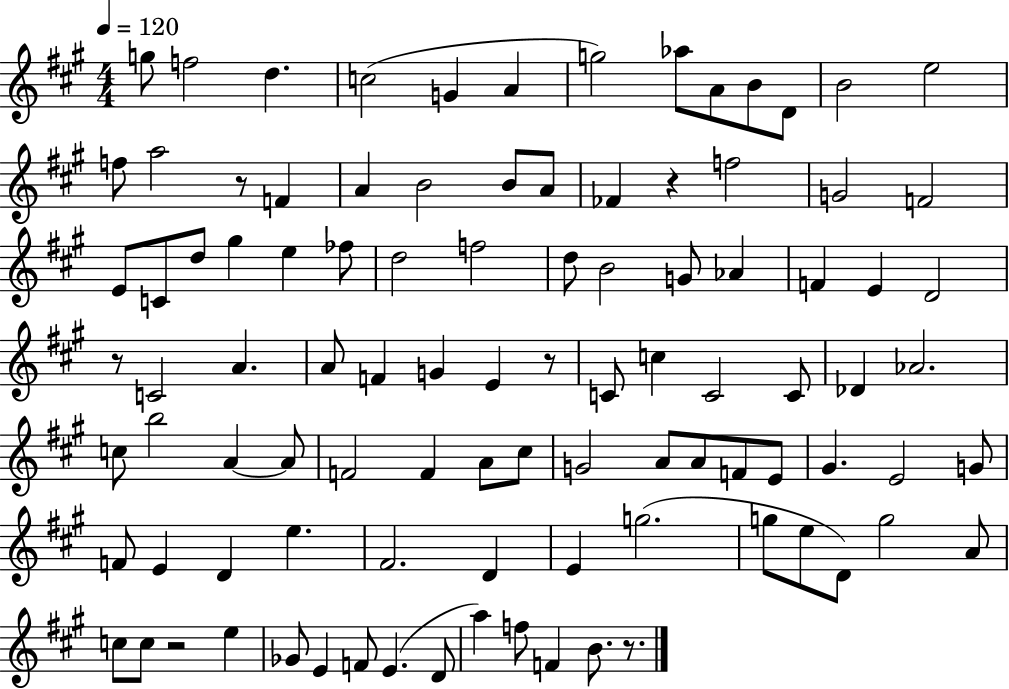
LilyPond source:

{
  \clef treble
  \numericTimeSignature
  \time 4/4
  \key a \major
  \tempo 4 = 120
  g''8 f''2 d''4. | c''2( g'4 a'4 | g''2) aes''8 a'8 b'8 d'8 | b'2 e''2 | \break f''8 a''2 r8 f'4 | a'4 b'2 b'8 a'8 | fes'4 r4 f''2 | g'2 f'2 | \break e'8 c'8 d''8 gis''4 e''4 fes''8 | d''2 f''2 | d''8 b'2 g'8 aes'4 | f'4 e'4 d'2 | \break r8 c'2 a'4. | a'8 f'4 g'4 e'4 r8 | c'8 c''4 c'2 c'8 | des'4 aes'2. | \break c''8 b''2 a'4~ a'8 | f'2 f'4 a'8 cis''8 | g'2 a'8 a'8 f'8 e'8 | gis'4. e'2 g'8 | \break f'8 e'4 d'4 e''4. | fis'2. d'4 | e'4 g''2.( | g''8 e''8 d'8) g''2 a'8 | \break c''8 c''8 r2 e''4 | ges'8 e'4 f'8 e'4.( d'8 | a''4) f''8 f'4 b'8. r8. | \bar "|."
}